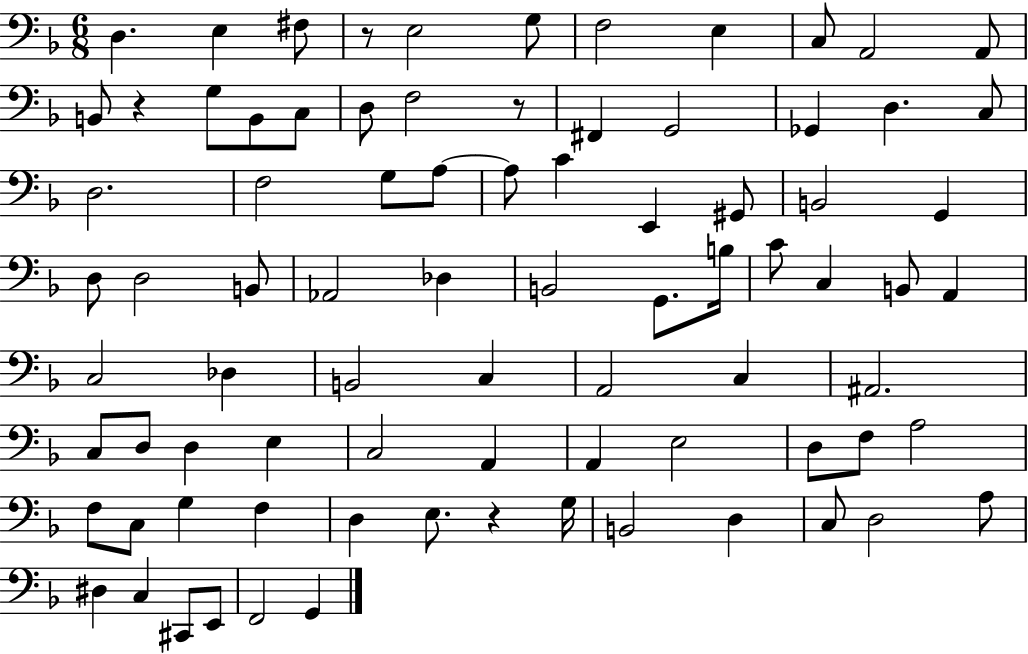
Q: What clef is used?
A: bass